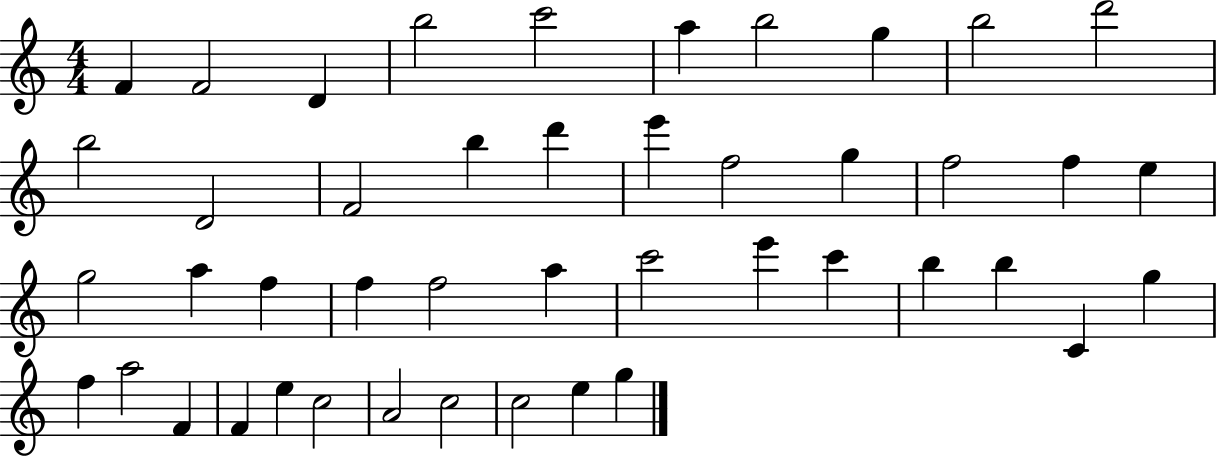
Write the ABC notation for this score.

X:1
T:
M:4/4
L:1/8
K:C
F2 F4 D2 | b4 c'4 | a2 b4 g2 | b4 d'4 |
b4 D4 | F4 b2 d'2 | e'2 f4 g2 | f4 f2 e2 |
g4 a2 f2 | f2 f4 a2 | c'4 e'2 c'2 | b2 b2 C2 g2 |
f2 a4 F2 | F2 e2 c4 | A4 c4 | c4 e2 g2 |]